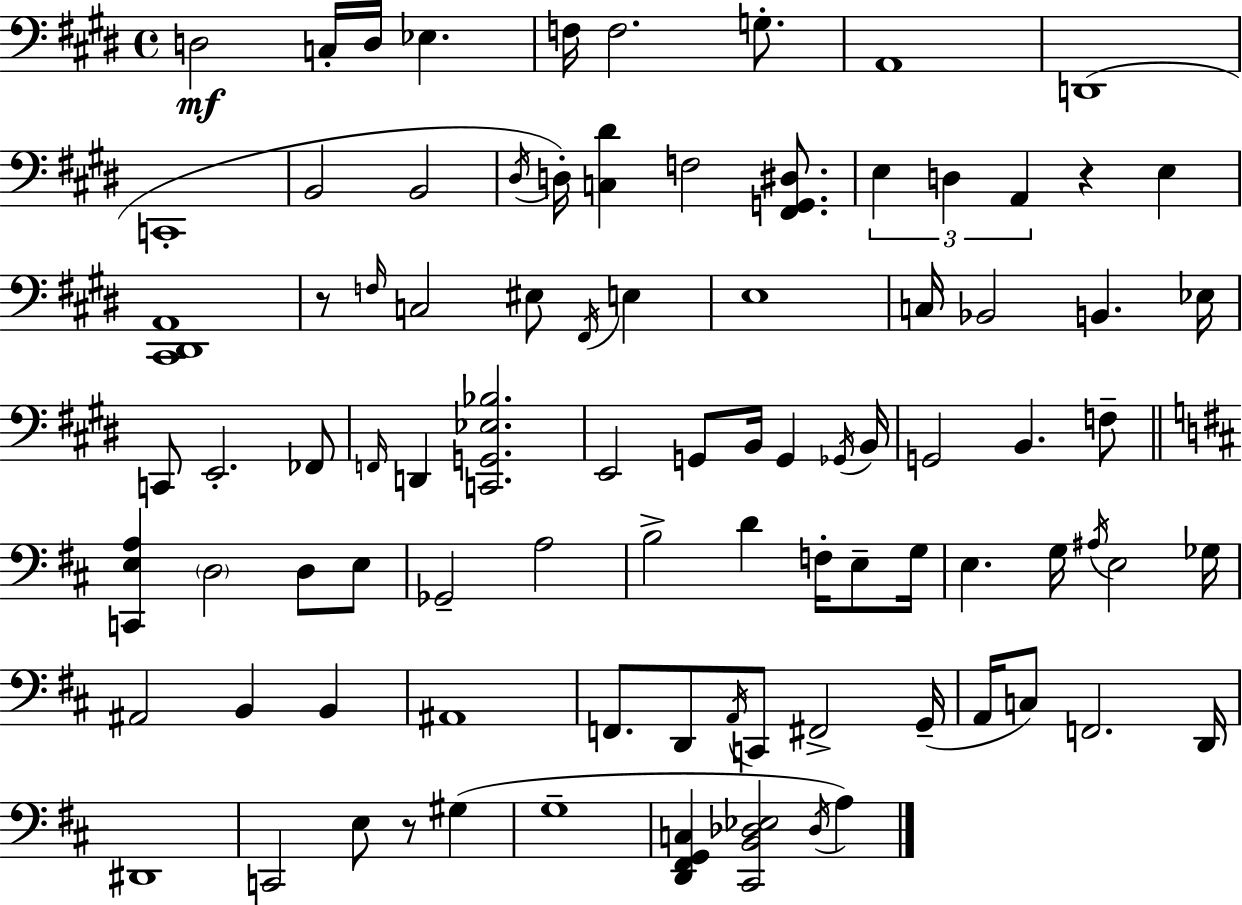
X:1
T:
M:C
L:1/8
K:E clef=bass
!mf!=D,4 .=C,/2 =D,/2 _E,3 | =F,/2 =F,6 .=G,3/2 | A,,8 | (=D,,8 |
.=C,,8 | B,,4 B,,4 | {/D,/2} .=D,/2) [=C,^D]2 =F,4 [^F,,=G,,^D,]3/2 | (3E,2 =D,2 A,,2 z2 E,2 |
[C,,D,,A,,]8 | z {=F,/2} =C,4 ^E, {/^F,,/2} =E,2 | E,8 | =C,/2 _B,,4 =B,,3 _E,/2 |
=C,, .E,,6 _F,, | {=F,,/2} =D,,2 [=C,,=G,,_E,_B,]6 | E,,4 =G,, B,,/2 =G,,2 {/_G,,/2} B,,/2 | =G,,4 B,,3 !tenuto!=F, ||
K:Bm clef=bass
[=C,,E,A,]2 D,4 D, E, | !tenuto!_G,,4 A,4 | !accent!B,4 D2 .=F,/2 !tenuto!E, G,/2 | E,3 G,/2 {/^A,/2} E,4 _G,/2 |
^A,,4 B,,2 B,,2 | ^A,,8 | =F,,3/2 D,, {/A,,/2} =C,, !accent!^F,,4 (!tenuto!G,,/2 | A,,/2 =C,) =F,,6 D,,/2 |
^D,,8 | =C,,4 E, z (^G,2 | !tenuto!G,8 | [D,,F,,G,,=C,]2 [^C,,B,,_D,_E,]4 {/_D,/2} A,2) |]